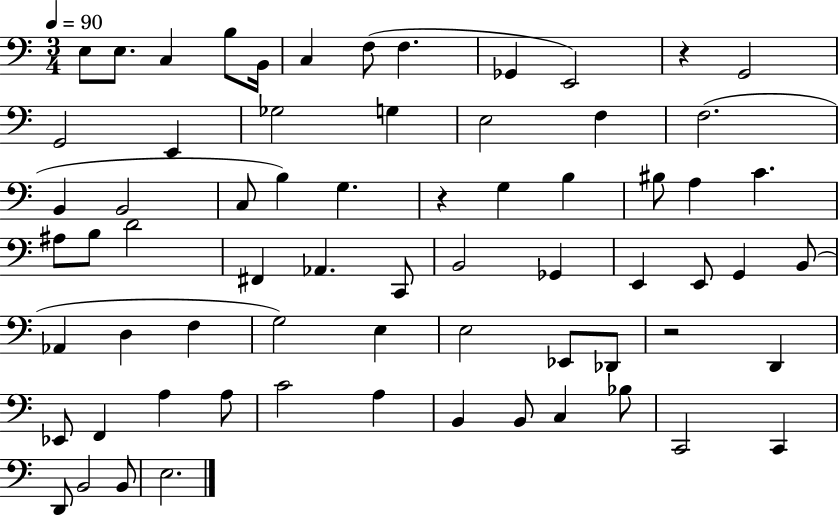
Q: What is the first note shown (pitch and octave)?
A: E3